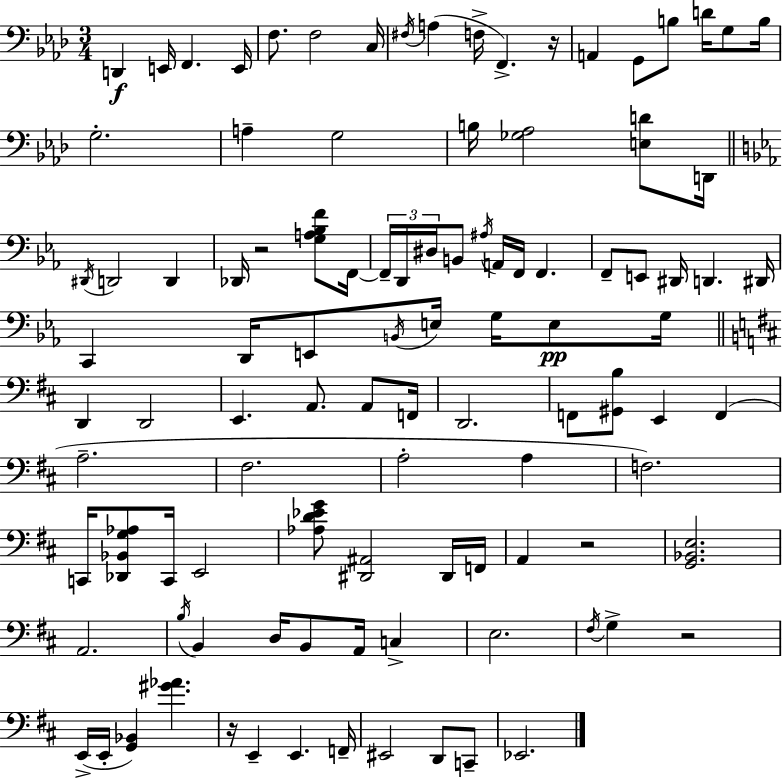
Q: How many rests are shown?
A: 5